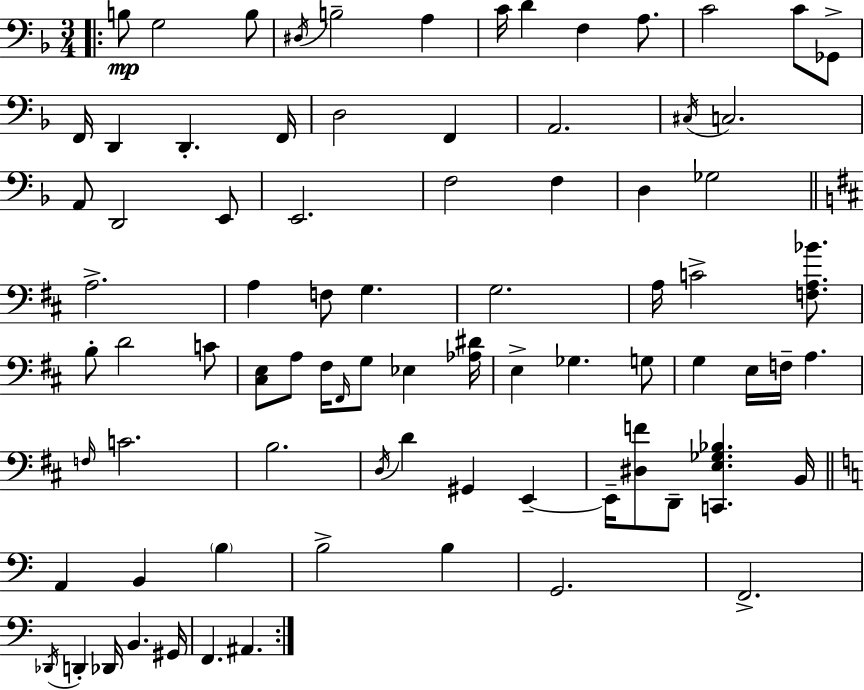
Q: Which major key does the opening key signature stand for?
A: F major